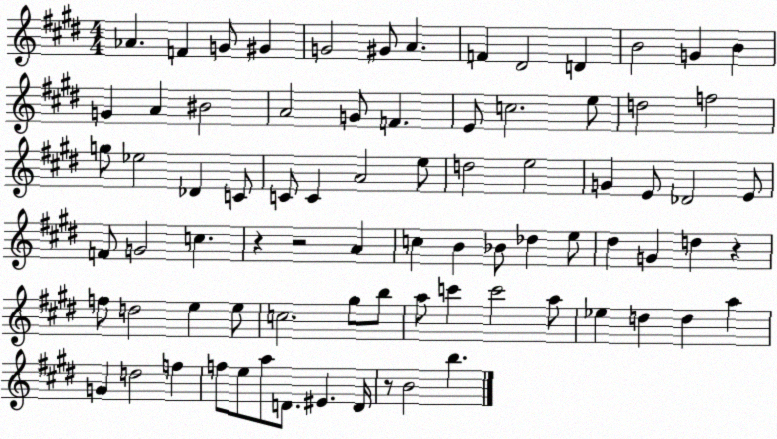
X:1
T:
M:4/4
L:1/8
K:E
_A3 =F2 =G ^G2 | =G4 ^G A3 | =F2 D4 =D2 | B4 =G2 B2 |
=G2 A2 ^B4 | A4 =G =F3 | E =c6 e | =d4 =f4 |
=g _e4 _D2 =C | =C =C2 A4 e | =d4 e4 | =G2 E _D4 E |
=F =G4 =c3 | z2 z4 A2 | =c2 B2 _B _d2 e | d2 =G2 =d2 z2 |
=f =d4 e2 e | =c6 g b | a =c'2 =c'4 a | _e2 =d2 =d2 a2 |
=G2 =d4 =f2 | =f e a =D3/2 ^E3 =D/2 | z B4 b3 |]